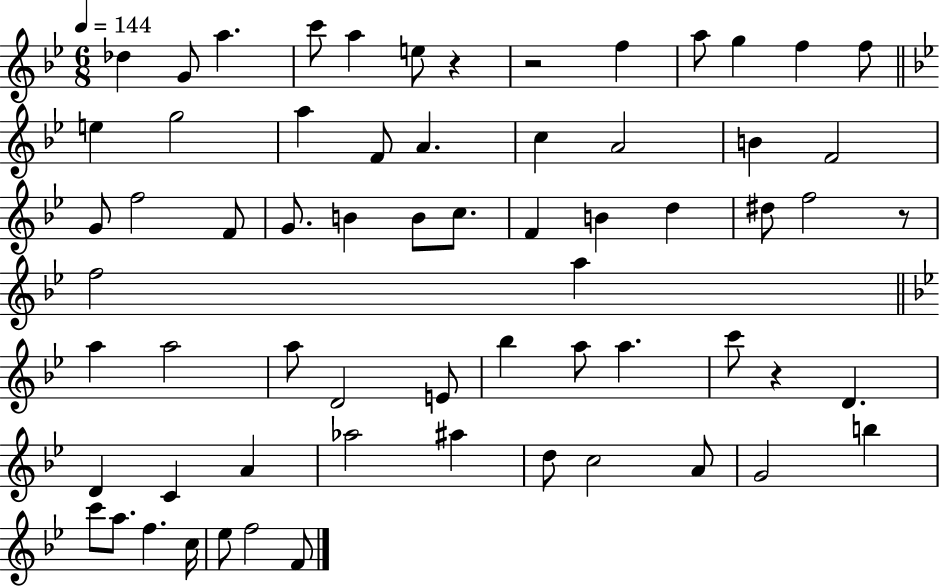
{
  \clef treble
  \numericTimeSignature
  \time 6/8
  \key bes \major
  \tempo 4 = 144
  des''4 g'8 a''4. | c'''8 a''4 e''8 r4 | r2 f''4 | a''8 g''4 f''4 f''8 | \break \bar "||" \break \key g \minor e''4 g''2 | a''4 f'8 a'4. | c''4 a'2 | b'4 f'2 | \break g'8 f''2 f'8 | g'8. b'4 b'8 c''8. | f'4 b'4 d''4 | dis''8 f''2 r8 | \break f''2 a''4 | \bar "||" \break \key bes \major a''4 a''2 | a''8 d'2 e'8 | bes''4 a''8 a''4. | c'''8 r4 d'4. | \break d'4 c'4 a'4 | aes''2 ais''4 | d''8 c''2 a'8 | g'2 b''4 | \break c'''8 a''8. f''4. c''16 | ees''8 f''2 f'8 | \bar "|."
}